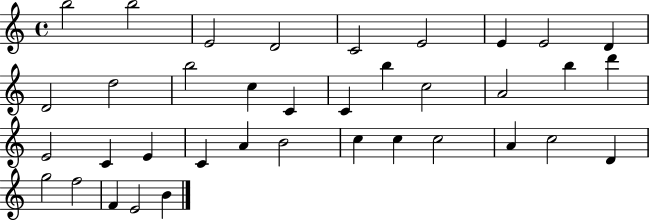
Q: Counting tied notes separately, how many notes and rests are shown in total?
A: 37